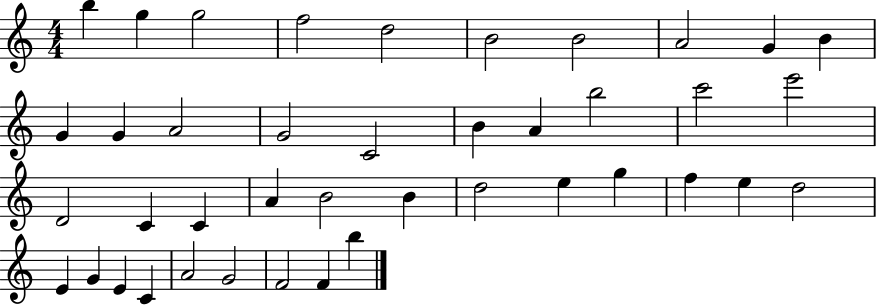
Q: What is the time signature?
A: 4/4